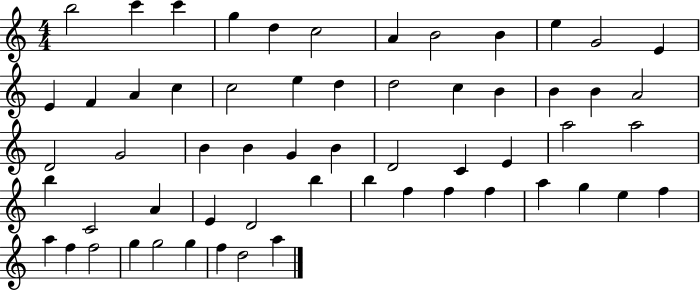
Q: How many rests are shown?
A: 0